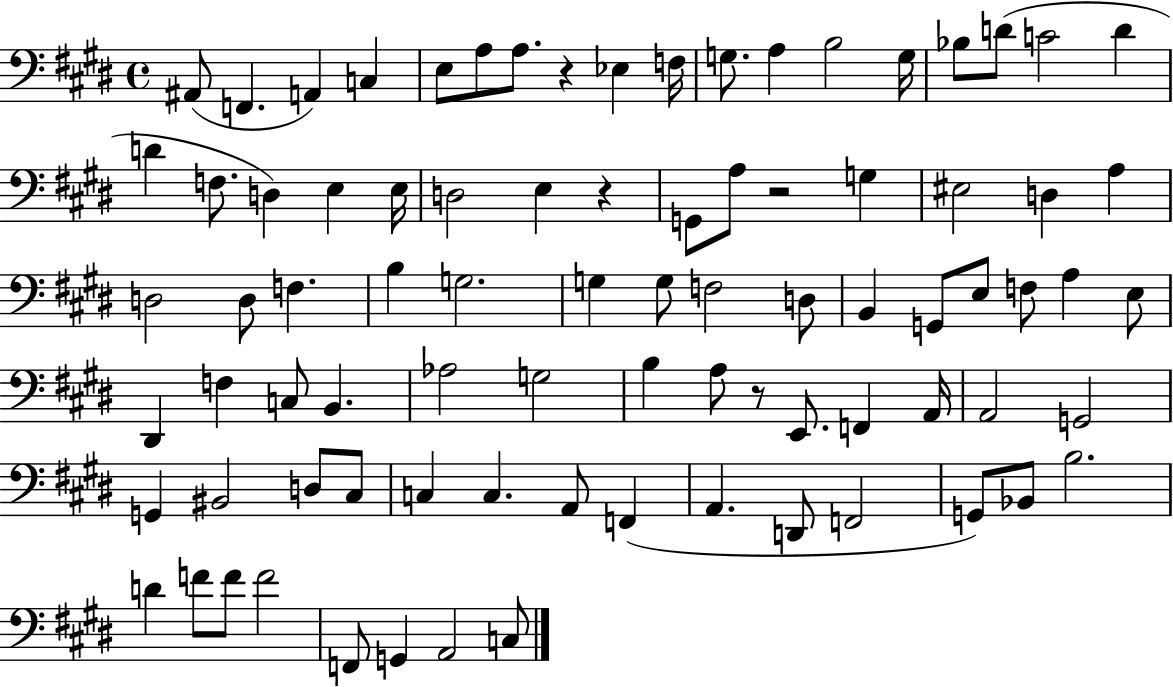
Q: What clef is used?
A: bass